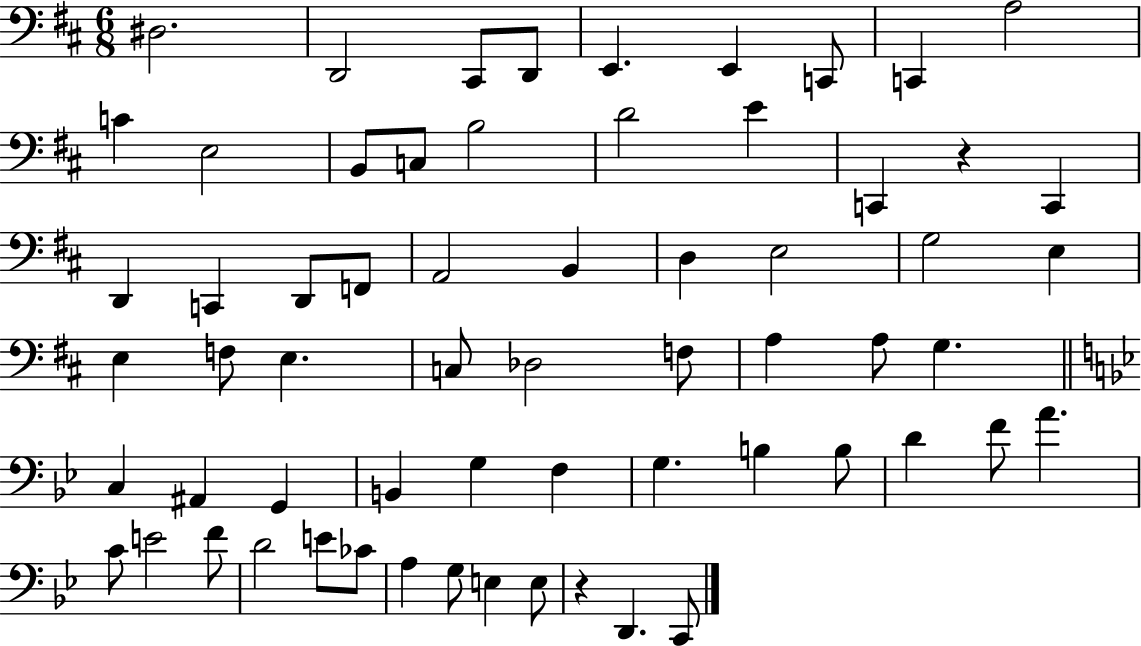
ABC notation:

X:1
T:
M:6/8
L:1/8
K:D clef=bass
^D,6 | D,,4 C,, D,, | E,,3 E,,2 =C,, | =C,,2 A,4 |
=C2 E,4 | B,, =C, B,4 | D4 E2 | =C,,2 z2 =C,,2 |
D,,2 =C,,2 D,, =F,, | A,,4 B,,2 | D,2 E,4 | G,4 E,2 |
E,2 =F, E,3 | =C, _D,4 =F, | A,2 A, G,3 ||
K:Gm clef=bass
C,2 ^A,,2 G,,2 | =B,,2 G,2 F,2 | G,3 =B,2 =B, | D2 F A3 |
C =E4 F | D4 =E _C | A,2 G, =E,2 =E, | z2 D,,3 C,, |]